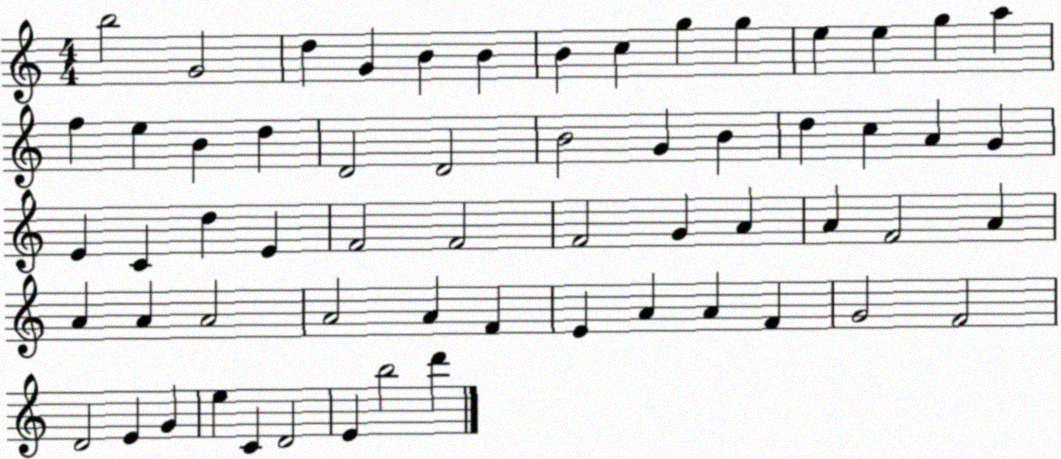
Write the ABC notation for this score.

X:1
T:
M:4/4
L:1/8
K:C
b4 G4 | d2 G2 B2 B2 | B2 c2 g2 g2 | e2 e2 g2 a2 |
f2 e2 B2 d2 | D4 D4 | B4 G2 B2 | d2 c2 A2 G2 |
E2 C2 d2 E2 | F4 F4 | F4 G2 A2 | A2 F4 A2 |
A2 A2 A4 | A4 A2 F2 | E2 A2 A2 F2 | G4 F4 |
D4 E2 G2 | e2 C2 D4 | E2 b4 d'2 |]